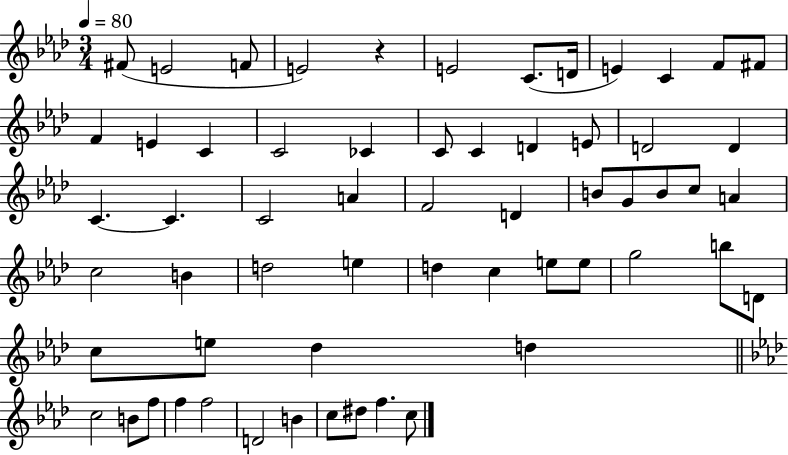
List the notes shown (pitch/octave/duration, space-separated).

F#4/e E4/h F4/e E4/h R/q E4/h C4/e. D4/s E4/q C4/q F4/e F#4/e F4/q E4/q C4/q C4/h Cb4/q C4/e C4/q D4/q E4/e D4/h D4/q C4/q. C4/q. C4/h A4/q F4/h D4/q B4/e G4/e B4/e C5/e A4/q C5/h B4/q D5/h E5/q D5/q C5/q E5/e E5/e G5/h B5/e D4/e C5/e E5/e Db5/q D5/q C5/h B4/e F5/e F5/q F5/h D4/h B4/q C5/e D#5/e F5/q. C5/e